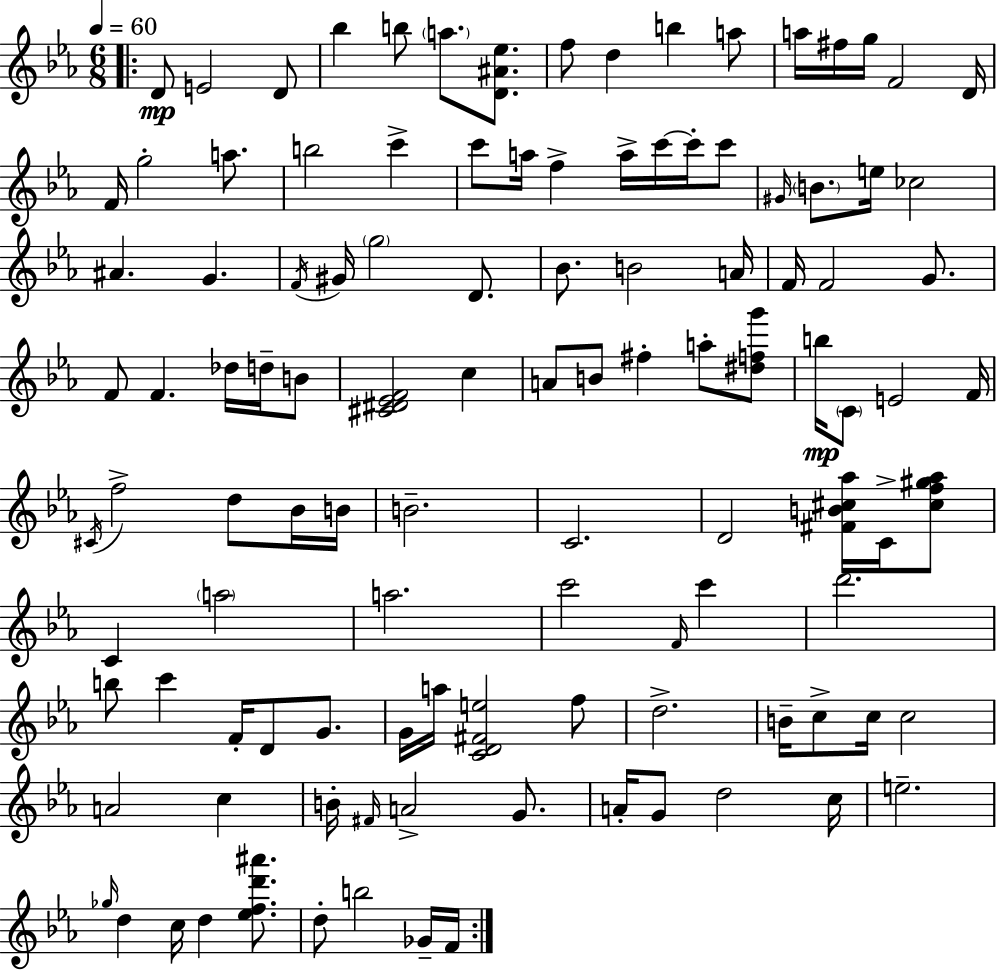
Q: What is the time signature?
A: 6/8